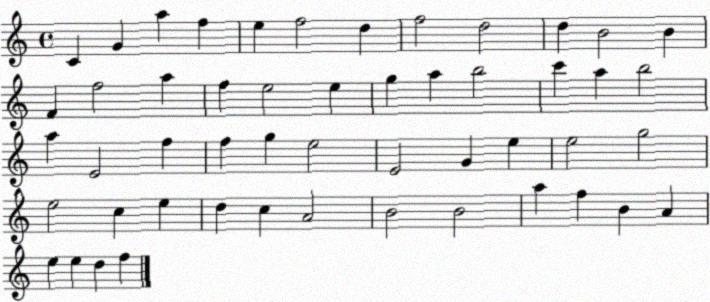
X:1
T:
M:C
L:1/8
K:C
C2 G2 a2 f2 | e2 f4 d2 | f4 d4 | d2 B4 B2 |
F2 f4 a2 | f2 e4 e2 | g2 a2 b4 | c'2 a2 b4 |
a2 E4 f2 | f2 g2 e4 | E4 G2 e2 | e4 g4 |
e4 c2 e2 | d2 c2 A4 | B4 B4 | a2 f2 B2 A2 |
e2 e2 d2 f2 |]